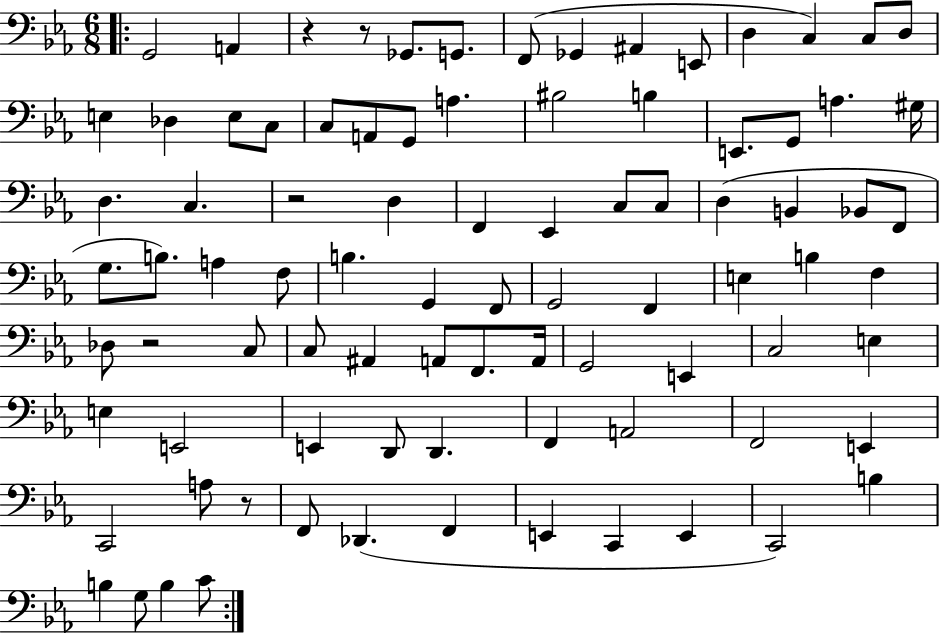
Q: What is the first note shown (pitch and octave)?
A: G2